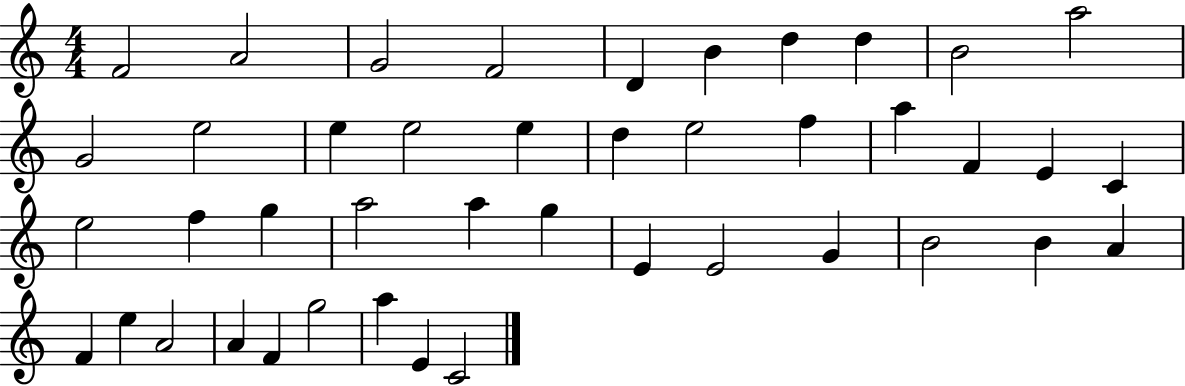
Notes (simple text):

F4/h A4/h G4/h F4/h D4/q B4/q D5/q D5/q B4/h A5/h G4/h E5/h E5/q E5/h E5/q D5/q E5/h F5/q A5/q F4/q E4/q C4/q E5/h F5/q G5/q A5/h A5/q G5/q E4/q E4/h G4/q B4/h B4/q A4/q F4/q E5/q A4/h A4/q F4/q G5/h A5/q E4/q C4/h